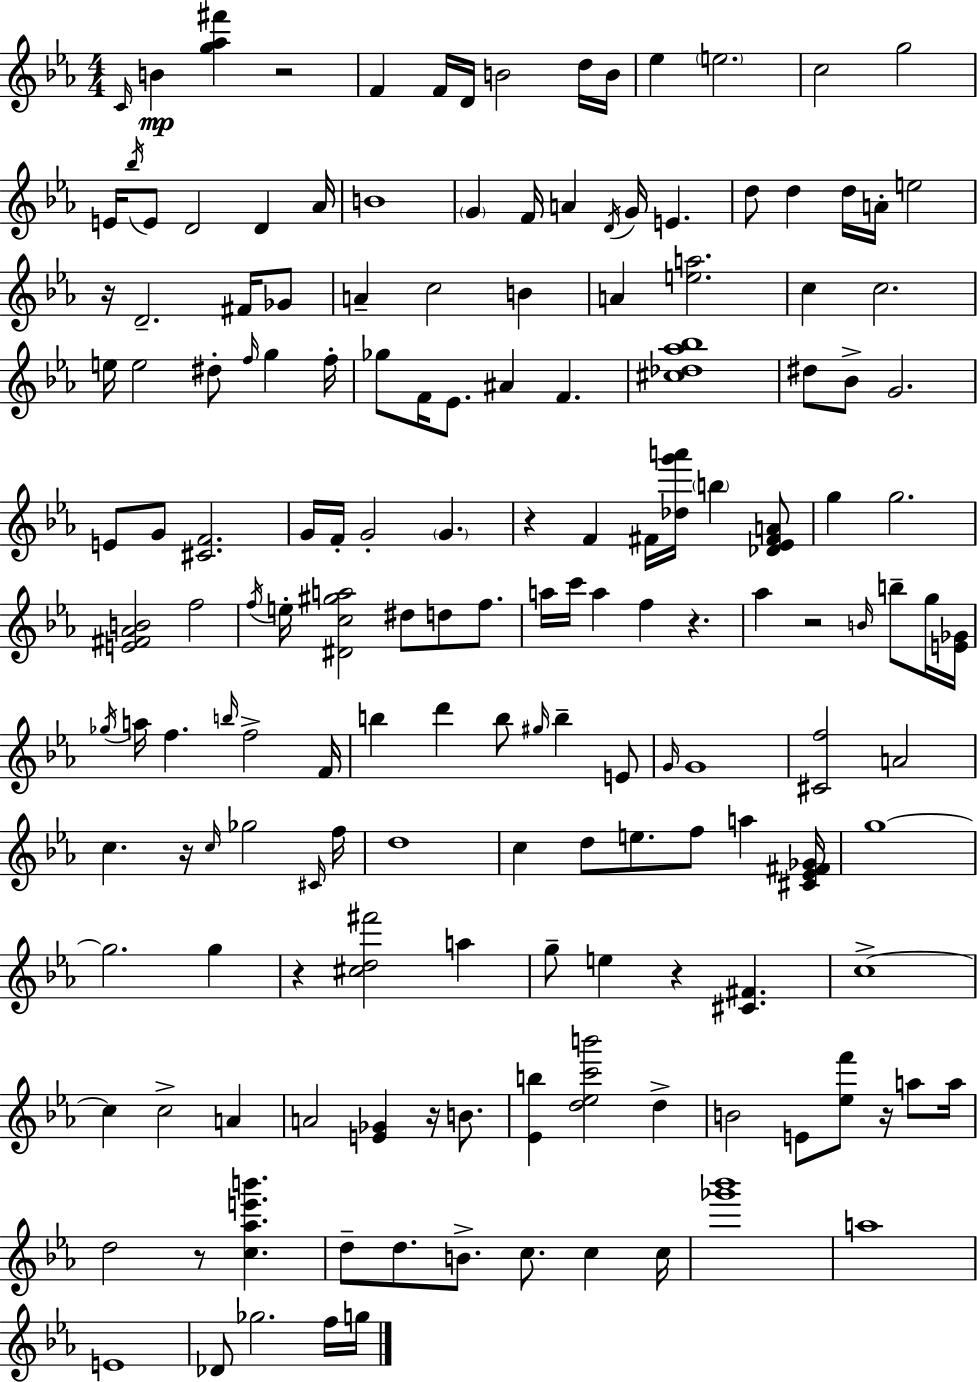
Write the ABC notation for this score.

X:1
T:
M:4/4
L:1/8
K:Eb
{C/2} !mp!=B2 [ga^f']2 z4 | F2 F/2 D/2 =B4 d/2 =B/2 | e2 =e6 | c4 g4 |
=E/2 {/b/2} =E D4 D2 A/2 | =B8 | G2 F/2 =A2 {/D/2} G/2 =E3 | d d2 d/2 .=A/2 =e4 |
z/2 !tenuto!D6 ^F/2 _G | !tenuto!=A2 c4 =B2 | =A2 [=e=a]6 | c2 c6 |
=e/2 =e4 .^d {f/2} g2 .f/2 | _g F/2 E3/2 ^A2 F3 | [^c_dab]8 | ^d !accent!B G6 |
=E G [^CF]6 | G/2 .F/2 .G4 G3 | z2 F2 ^F/2 [_dg'=a']/2 =b2 [_DE^F=A] | g2 g6 |
[=E^FA=B]4 =f4 | {/f/2} .=e/2 [^Dc^g=a]4 ^d =d f3/2 | =a/2 c'/2 =a2 f2 z3 | a2 z4 {=B/2} !tenuto!=b g/2 [=E_G]/2 |
{/_g/2} =a/2 f3 {=b/2} !accent!f4 F/2 | =b2 d'2 =b {^g/2} !tenuto!=b2 =E | {G/2} G8 | [^Cf]4 =A4 |
c3 z/2 {c/2} _g4 {^C/2} f/2 | d8 | c2 d =e3/2 f =a2 [^C_E^F_G]/2 | g8- |
g6 g2 | z2 [^cd^f']4 =a2 | !tenuto!g =e2 z2 [^C^F]3 | !accent!c8- |
c2 !accent!c4 =A2 | =A4 [=E_G]2 z/2 =B3/2 | [E=b]2 [dec'=b']4 !accent!d2 | =B4 =E [_ef'] z/2 =a =a/2 |
d4 z [ca=e'=b']3 | !tenuto!d d3/2 !accent!=B3/2 c3/2 c2 c/2 | [_g'b']8 | =a8 |
=E8 | _D _g6 f/2 =g/2 |]